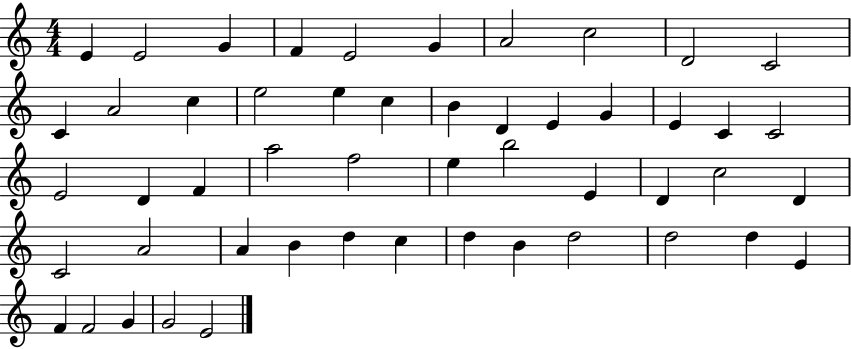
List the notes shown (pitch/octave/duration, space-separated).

E4/q E4/h G4/q F4/q E4/h G4/q A4/h C5/h D4/h C4/h C4/q A4/h C5/q E5/h E5/q C5/q B4/q D4/q E4/q G4/q E4/q C4/q C4/h E4/h D4/q F4/q A5/h F5/h E5/q B5/h E4/q D4/q C5/h D4/q C4/h A4/h A4/q B4/q D5/q C5/q D5/q B4/q D5/h D5/h D5/q E4/q F4/q F4/h G4/q G4/h E4/h